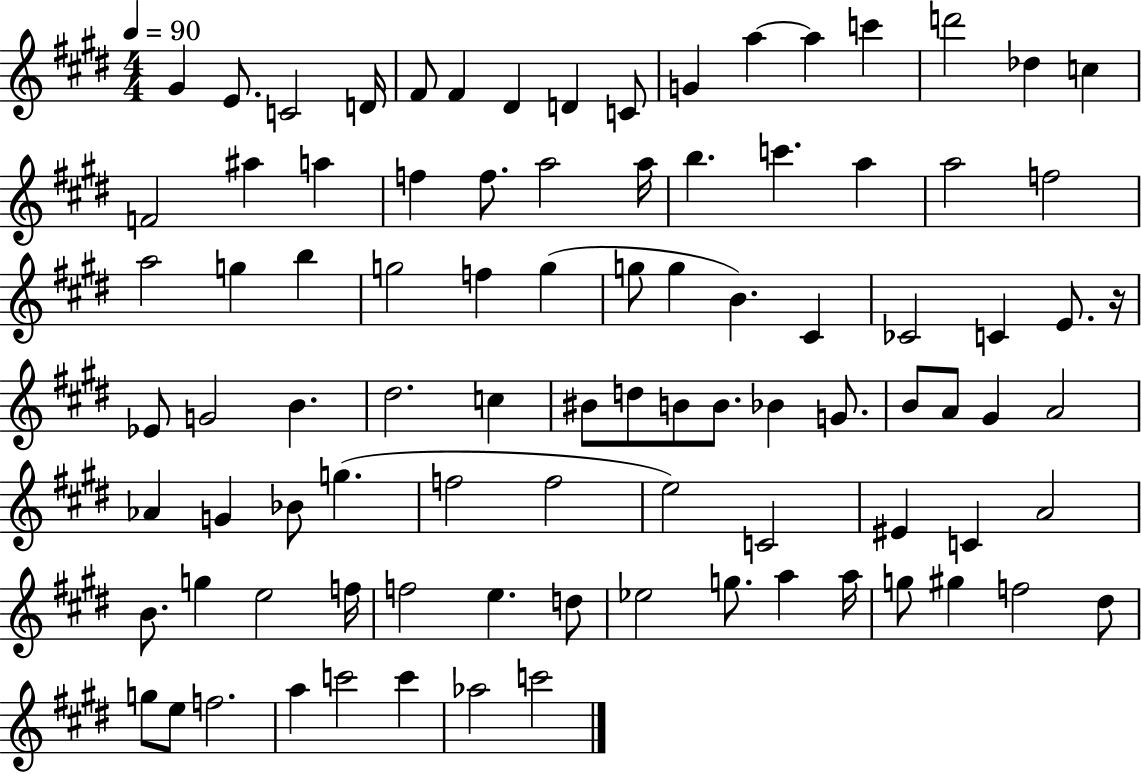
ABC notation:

X:1
T:
M:4/4
L:1/8
Q:1/4=90
K:E
G2 E3/2 =C4 =D/2 | F F2 D2 =D2 =C | =G2 a2- a2 =c'2 | =d'4 _d2 =c2 |
=F4 ^a2 =a2 | =f2 =f3/2 a4 a/2 | b3 =c'3 a2 | a4 =f4 |
a4 =g2 b2 | =g4 =f2 (=g2 | =g =g2 B3) C2 | _C4 =C2 E3/2 z/2 |
_E =G4 B3 | d6 =c2 | ^B =d =B =B3/2 _B2 =G3/2 | B A G2 A4 |
_A2 =G2 _B (=g3 | =f4 =f4 | e4) =C4 | ^E2 =C2 A4 |
B3/2 =g2 e4 =f/2 | =f4 e3 =d | _e4 =g3/2 a2 a/2 | =g ^g2 =f4 d |
=g e =f6 | a2 =c'4 =c'2 | _a4 =c'4 |]